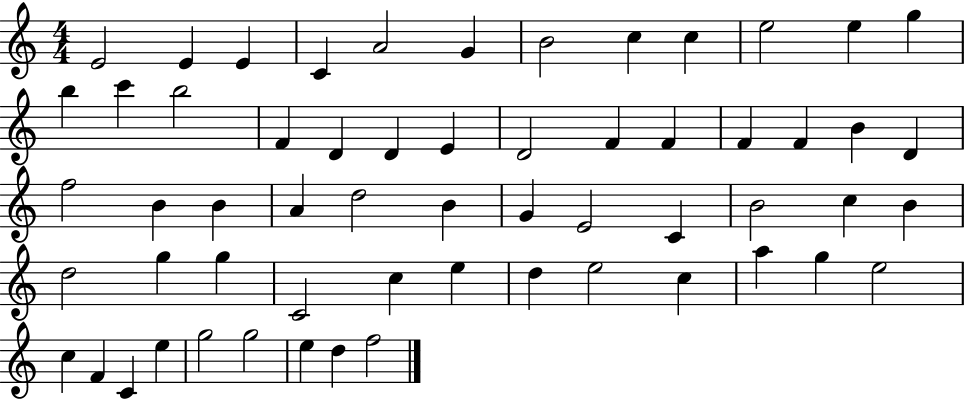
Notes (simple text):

E4/h E4/q E4/q C4/q A4/h G4/q B4/h C5/q C5/q E5/h E5/q G5/q B5/q C6/q B5/h F4/q D4/q D4/q E4/q D4/h F4/q F4/q F4/q F4/q B4/q D4/q F5/h B4/q B4/q A4/q D5/h B4/q G4/q E4/h C4/q B4/h C5/q B4/q D5/h G5/q G5/q C4/h C5/q E5/q D5/q E5/h C5/q A5/q G5/q E5/h C5/q F4/q C4/q E5/q G5/h G5/h E5/q D5/q F5/h